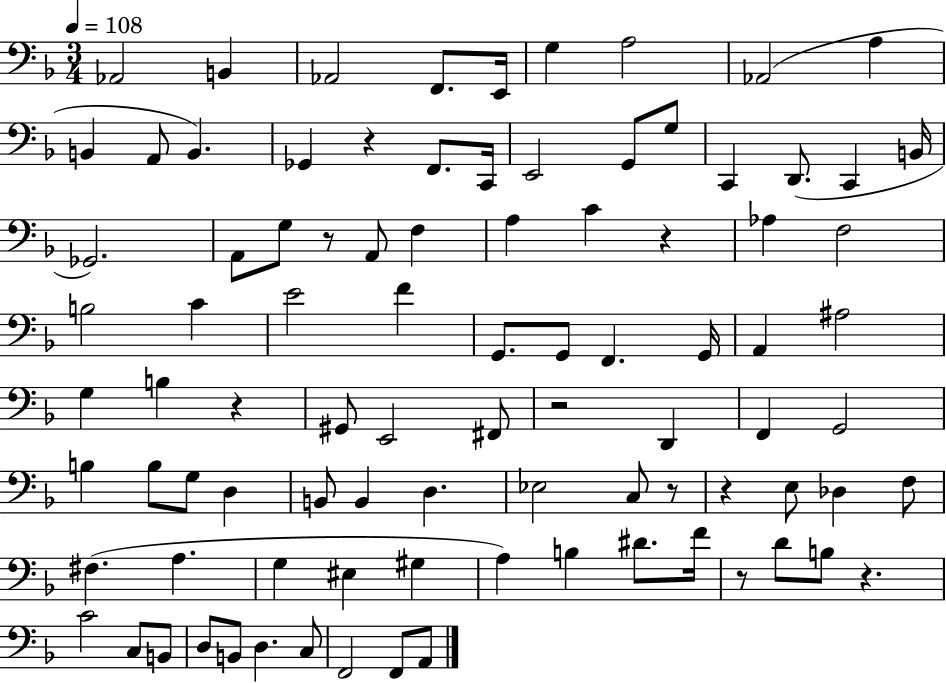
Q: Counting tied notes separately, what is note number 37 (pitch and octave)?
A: G2